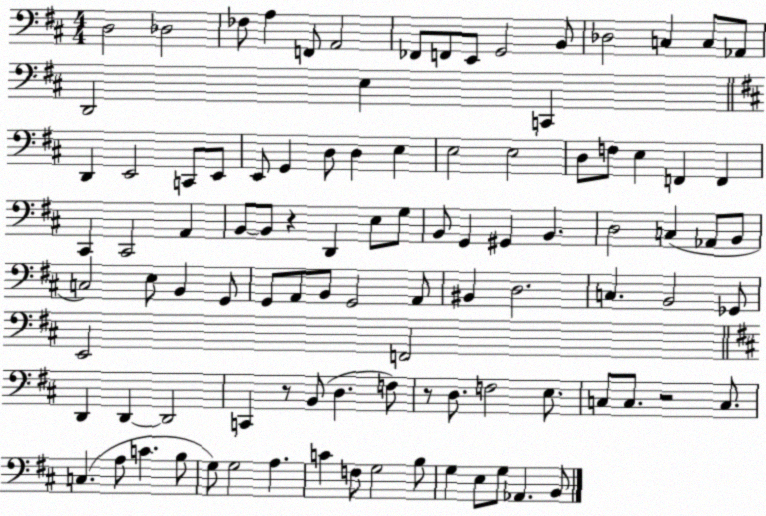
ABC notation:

X:1
T:
M:4/4
L:1/8
K:D clef=bass
D,4 _D,4 | _F, A,2 =F,, A,,4 | _F,, =F,, E,, G,,4 B,, | _D,4 =C,2 =C, _A,, |
D,,4 E,2 =C,,2 ||
K:D clef=bass
D,,2 E,,4 =C,, E,, | E,, G,,2 D, D,2 E,2 | E,4 E,4 | D, =F, E,2 =F,,2 =F,,2 |
C,,2 C,,4 A,,2 | B,,- B,, z2 D,,2 E, G, | B,, G,,2 ^G,,2 B,,3 | D,4 (=C,2 _A,, B,, |
=C,4) E, B,,2 G,, | G,, A,, B,, G,,4 A,, | ^B,,2 D,6 | =C,3 B,,4 _G,, |
E,,4 =F,,4 ||
K:Bm clef=bass
D,,2 D,,2- D,,4 | =C,,2 z (B,, D,3 =F,) | z D,3/2 =F,4 E,3/2 | =C, =C,3/2 z4 =C,3/2 |
(=C,3 A, =C3 B, | G,) G,4 A,3 | =C2 =F, G,4 B, | G,2 E, G, _A,,3 B,, |]